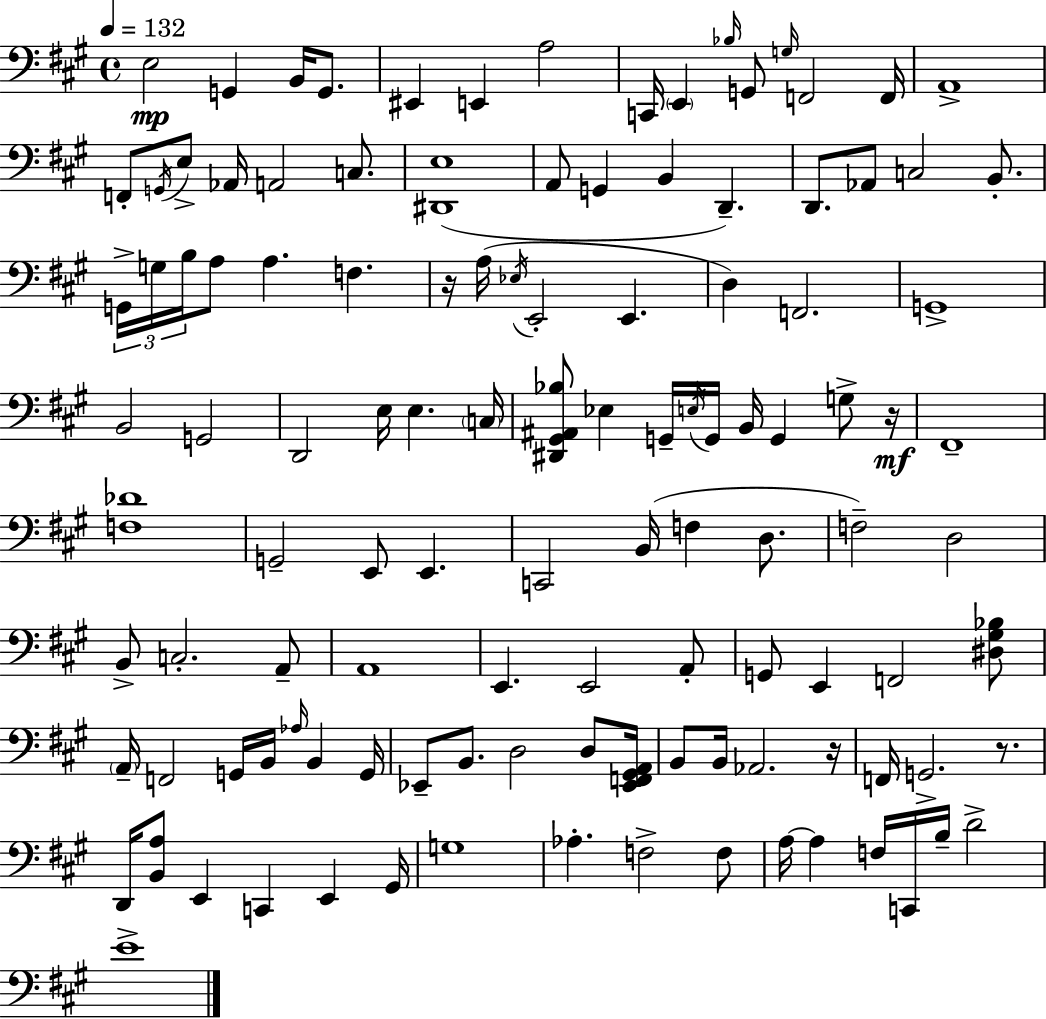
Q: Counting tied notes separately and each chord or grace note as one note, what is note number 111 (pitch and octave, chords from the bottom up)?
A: B3